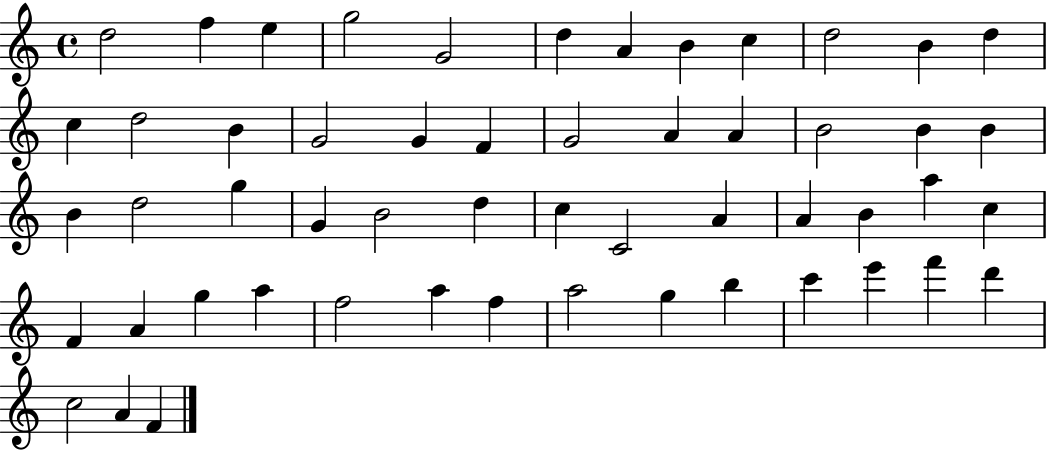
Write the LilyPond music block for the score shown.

{
  \clef treble
  \time 4/4
  \defaultTimeSignature
  \key c \major
  d''2 f''4 e''4 | g''2 g'2 | d''4 a'4 b'4 c''4 | d''2 b'4 d''4 | \break c''4 d''2 b'4 | g'2 g'4 f'4 | g'2 a'4 a'4 | b'2 b'4 b'4 | \break b'4 d''2 g''4 | g'4 b'2 d''4 | c''4 c'2 a'4 | a'4 b'4 a''4 c''4 | \break f'4 a'4 g''4 a''4 | f''2 a''4 f''4 | a''2 g''4 b''4 | c'''4 e'''4 f'''4 d'''4 | \break c''2 a'4 f'4 | \bar "|."
}